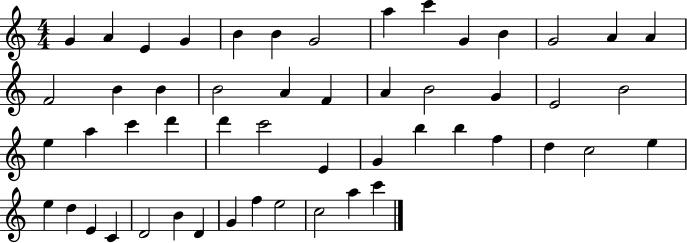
G4/q A4/q E4/q G4/q B4/q B4/q G4/h A5/q C6/q G4/q B4/q G4/h A4/q A4/q F4/h B4/q B4/q B4/h A4/q F4/q A4/q B4/h G4/q E4/h B4/h E5/q A5/q C6/q D6/q D6/q C6/h E4/q G4/q B5/q B5/q F5/q D5/q C5/h E5/q E5/q D5/q E4/q C4/q D4/h B4/q D4/q G4/q F5/q E5/h C5/h A5/q C6/q